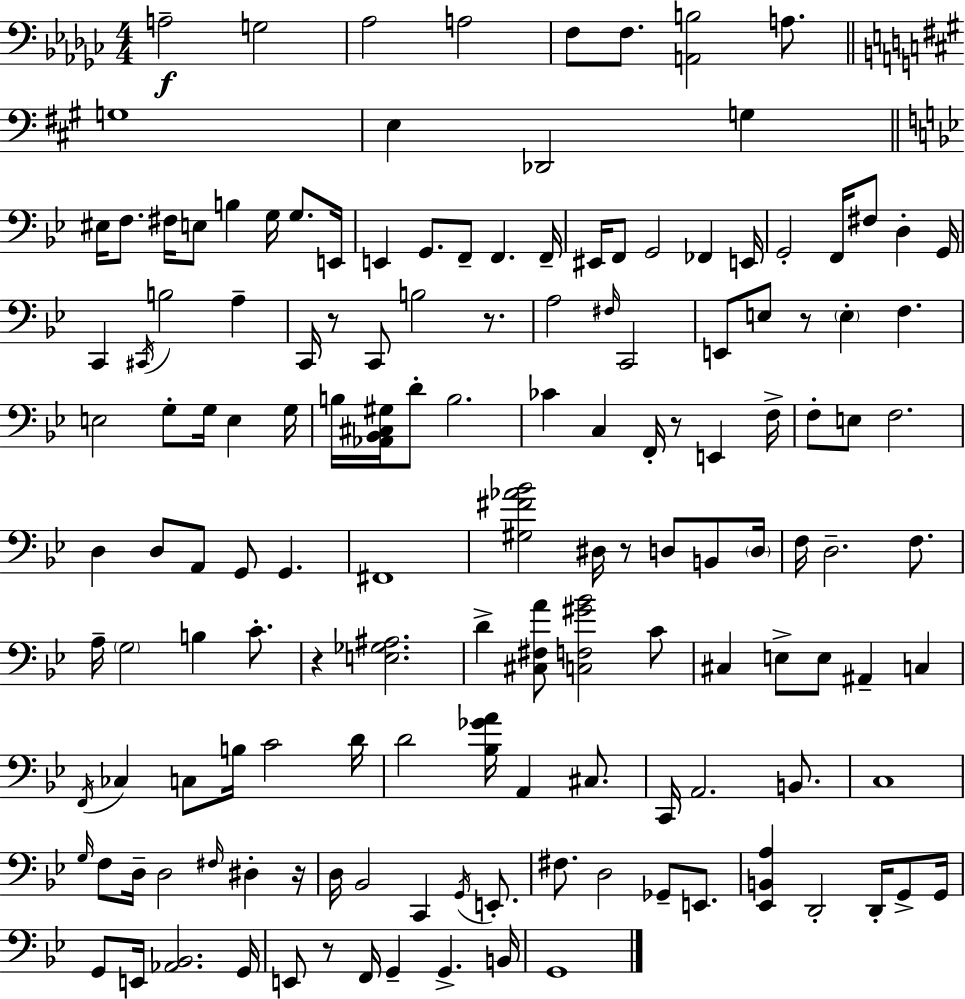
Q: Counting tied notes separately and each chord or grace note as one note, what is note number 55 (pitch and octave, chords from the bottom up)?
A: B3